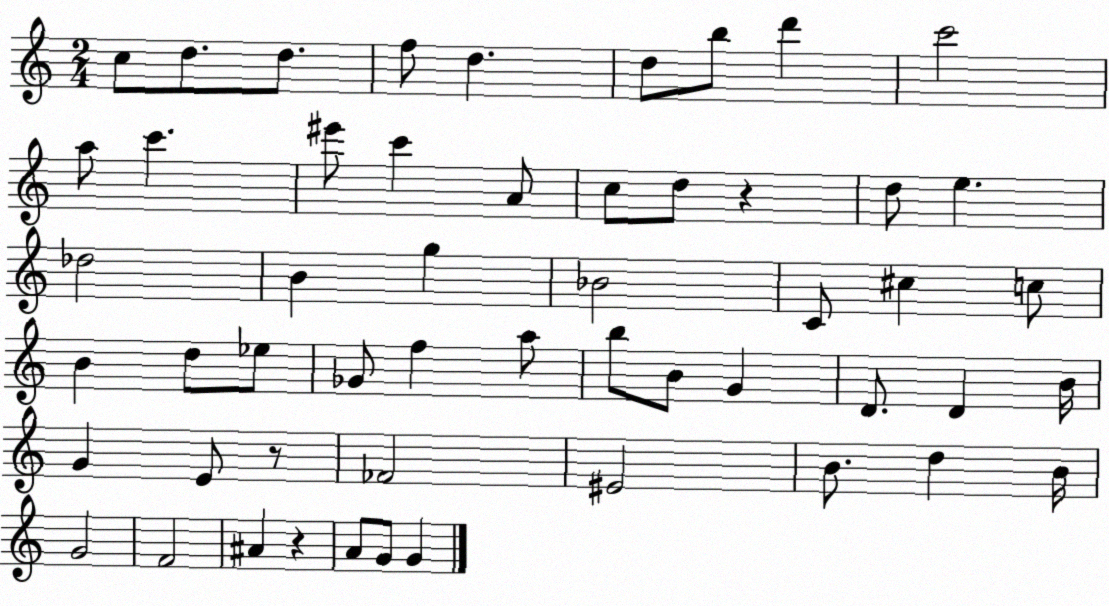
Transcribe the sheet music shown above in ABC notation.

X:1
T:
M:2/4
L:1/8
K:C
c d3/2 d3/2 | f d3 | d b d'2 | c'4 |
a c'3 | ^e' c'2 A | c d z2 | d e3 |
_d4 | B2 g2 | _B4 | C ^c2 =c |
B2 d _e | _G f2 a | b B G2 | D3/2 D2 B/2 |
G2 E z | _F4 | ^E4 | B3/2 d2 B/2 |
G4 | F4 | ^A2 z2 | A G G2 |]